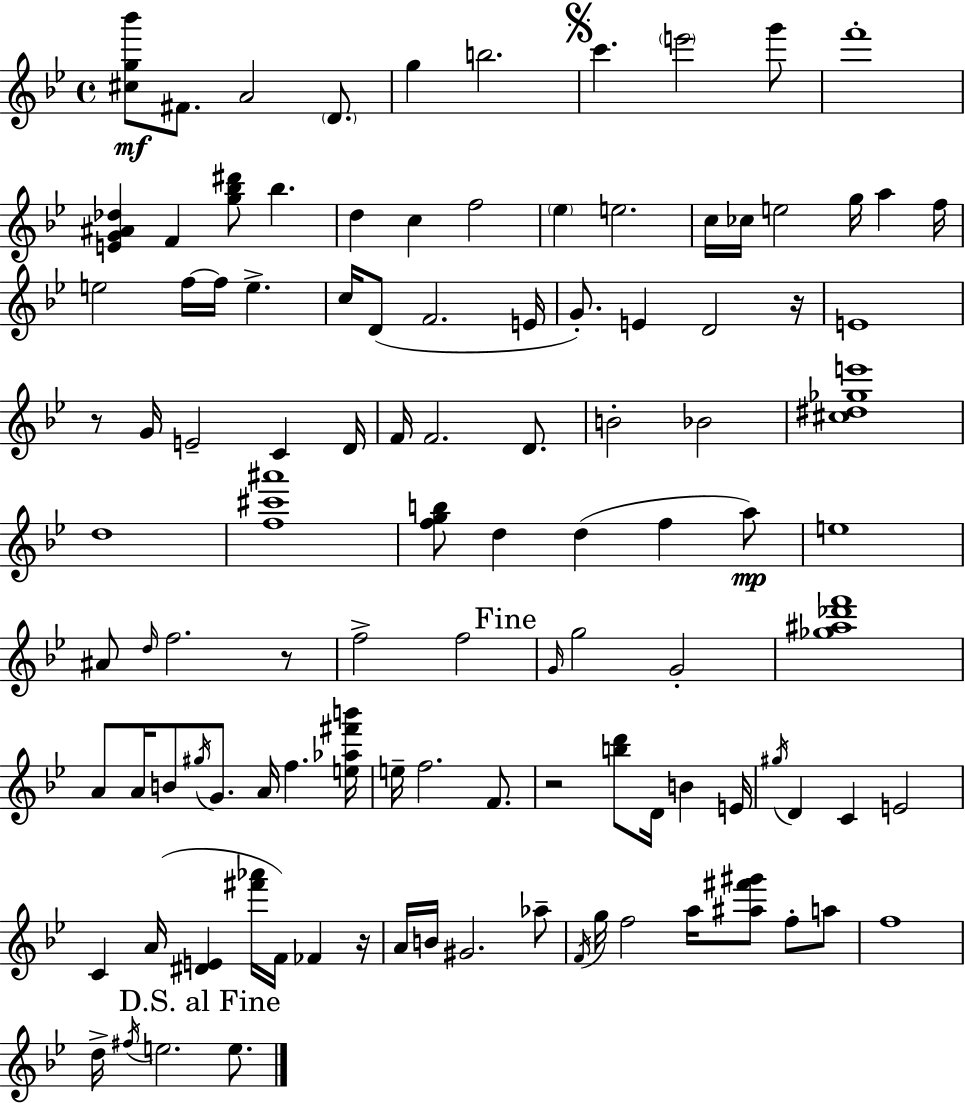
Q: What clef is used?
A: treble